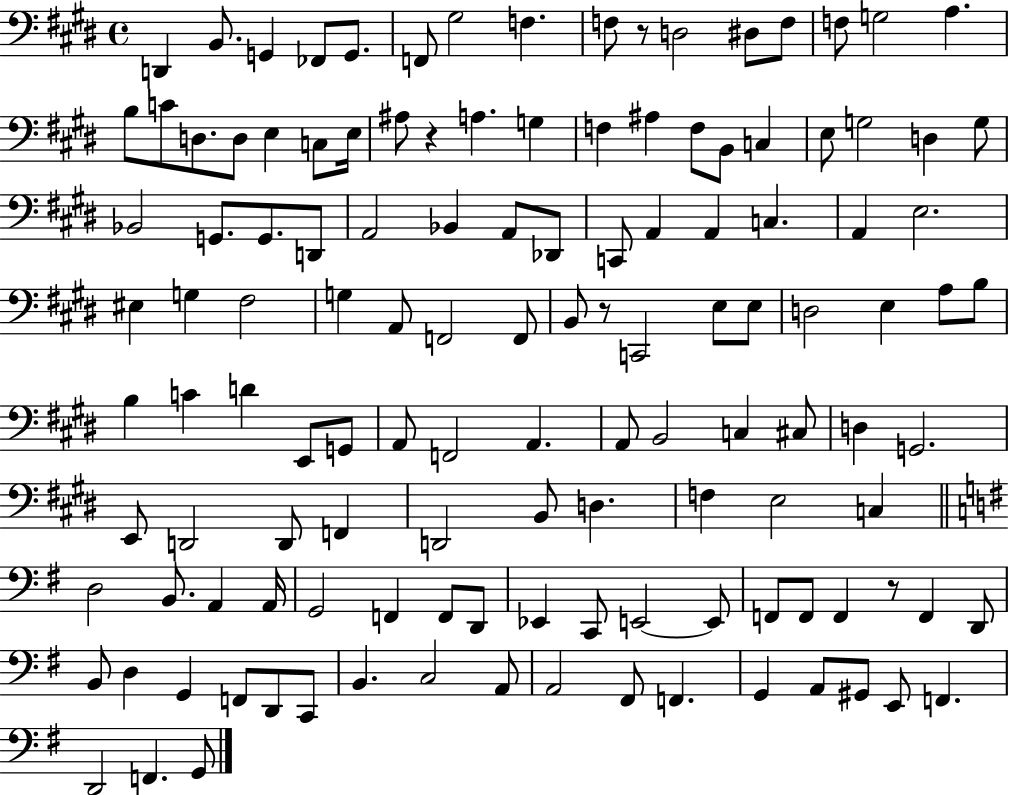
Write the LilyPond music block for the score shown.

{
  \clef bass
  \time 4/4
  \defaultTimeSignature
  \key e \major
  d,4 b,8. g,4 fes,8 g,8. | f,8 gis2 f4. | f8 r8 d2 dis8 f8 | f8 g2 a4. | \break b8 c'8 d8. d8 e4 c8 e16 | ais8 r4 a4. g4 | f4 ais4 f8 b,8 c4 | e8 g2 d4 g8 | \break bes,2 g,8. g,8. d,8 | a,2 bes,4 a,8 des,8 | c,8 a,4 a,4 c4. | a,4 e2. | \break eis4 g4 fis2 | g4 a,8 f,2 f,8 | b,8 r8 c,2 e8 e8 | d2 e4 a8 b8 | \break b4 c'4 d'4 e,8 g,8 | a,8 f,2 a,4. | a,8 b,2 c4 cis8 | d4 g,2. | \break e,8 d,2 d,8 f,4 | d,2 b,8 d4. | f4 e2 c4 | \bar "||" \break \key g \major d2 b,8. a,4 a,16 | g,2 f,4 f,8 d,8 | ees,4 c,8 e,2~ e,8 | f,8 f,8 f,4 r8 f,4 d,8 | \break b,8 d4 g,4 f,8 d,8 c,8 | b,4. c2 a,8 | a,2 fis,8 f,4. | g,4 a,8 gis,8 e,8 f,4. | \break d,2 f,4. g,8 | \bar "|."
}